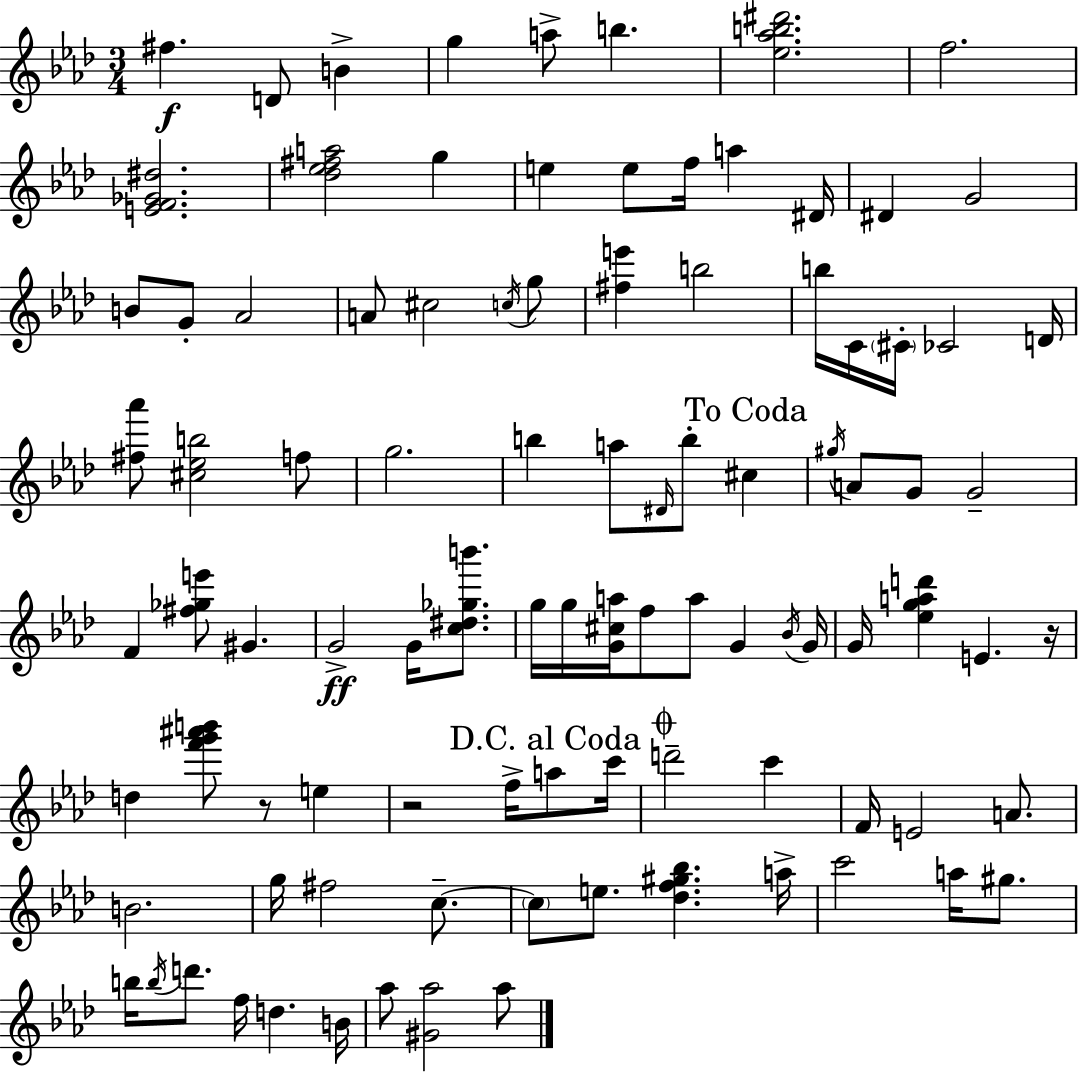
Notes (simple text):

F#5/q. D4/e B4/q G5/q A5/e B5/q. [Eb5,Ab5,B5,D#6]/h. F5/h. [E4,F4,Gb4,D#5]/h. [Db5,Eb5,F#5,A5]/h G5/q E5/q E5/e F5/s A5/q D#4/s D#4/q G4/h B4/e G4/e Ab4/h A4/e C#5/h {C5/s} G5/e [F#5,E6]/q B5/h B5/s C4/s C#4/s Cb4/h D4/s [F#5,Ab6]/e [C#5,Eb5,B5]/h F5/e G5/h. B5/q A5/e {D#4/s} B5/e C#5/q {G#5/s} A4/e G4/e G4/h F4/q [F#5,Gb5,E6]/e G#4/q. G4/h G4/s [C5,D#5,Gb5,B6]/e. G5/s G5/s [G4,C#5,A5]/s F5/e A5/e G4/q {Bb4/s} G4/s G4/s [Eb5,G5,A5,D6]/q E4/q. R/s D5/q [F6,G6,A#6,B6]/e R/e E5/q R/h F5/s A5/e C6/s D6/h C6/q F4/s E4/h A4/e. B4/h. G5/s F#5/h C5/e. C5/e E5/e. [Db5,F5,G#5,Bb5]/q. A5/s C6/h A5/s G#5/e. B5/s {B5/s} D6/e. F5/s D5/q. B4/s Ab5/e [G#4,Ab5]/h Ab5/e